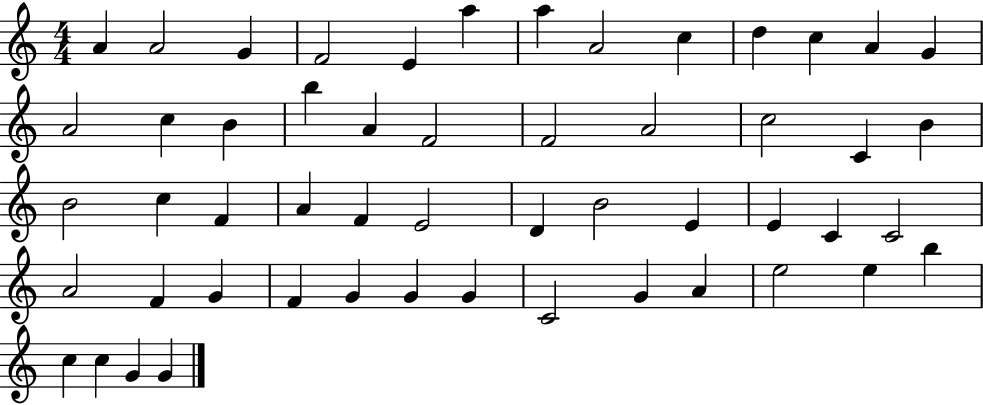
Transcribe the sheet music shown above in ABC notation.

X:1
T:
M:4/4
L:1/8
K:C
A2 A4 G2 | F4 E2 a2 | a2 A4 c2 | d2 c2 A2 G2 |
A4 c2 B2 | b2 A2 F4 | F4 A4 | c4 C2 B2 |
B4 c2 F2 | A2 F2 E4 | D2 B4 E2 | E2 C2 C4 |
A4 F2 G2 | F2 G2 G2 G2 | C4 G2 A2 | e4 e2 b2 |
c2 c2 G2 G2 |]